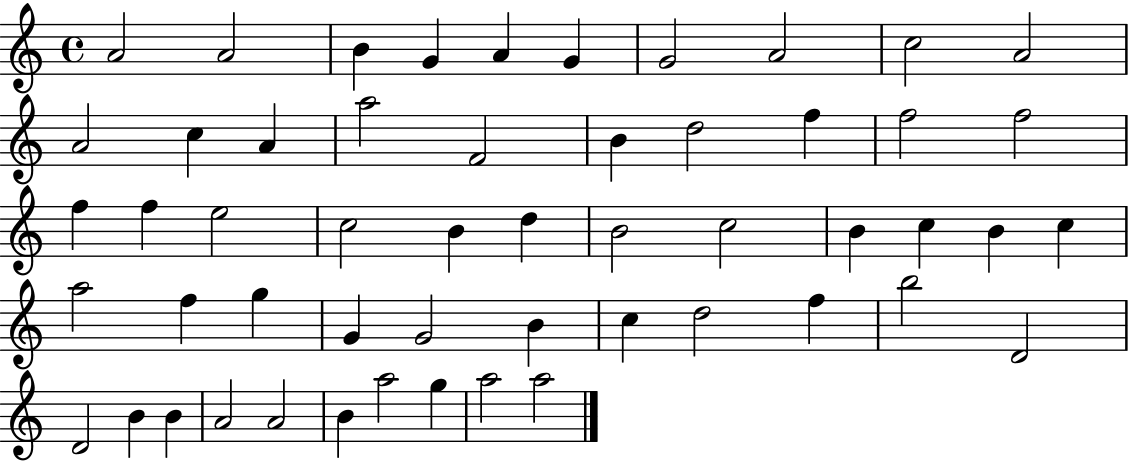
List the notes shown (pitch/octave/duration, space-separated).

A4/h A4/h B4/q G4/q A4/q G4/q G4/h A4/h C5/h A4/h A4/h C5/q A4/q A5/h F4/h B4/q D5/h F5/q F5/h F5/h F5/q F5/q E5/h C5/h B4/q D5/q B4/h C5/h B4/q C5/q B4/q C5/q A5/h F5/q G5/q G4/q G4/h B4/q C5/q D5/h F5/q B5/h D4/h D4/h B4/q B4/q A4/h A4/h B4/q A5/h G5/q A5/h A5/h